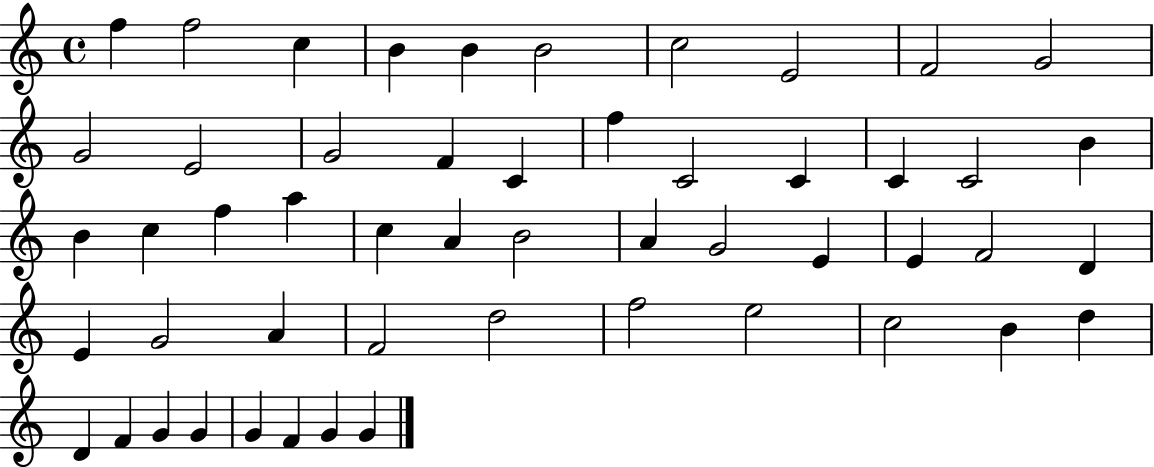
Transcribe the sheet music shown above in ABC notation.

X:1
T:
M:C
L:1/8
K:C
f2 f4 c2 | B2 B2 B4 | c4 E4 | F4 G4 |
G4 E4 | G4 F2 C2 | f2 C4 C2 | C2 C4 B2 |
B2 c2 f2 a2 | c2 A2 B4 | A2 G4 E2 | E2 F4 D2 |
E2 G4 A2 | F4 d4 | f4 e4 | c4 B2 d2 |
D2 F2 G2 G2 | G2 F2 G2 G2 |]